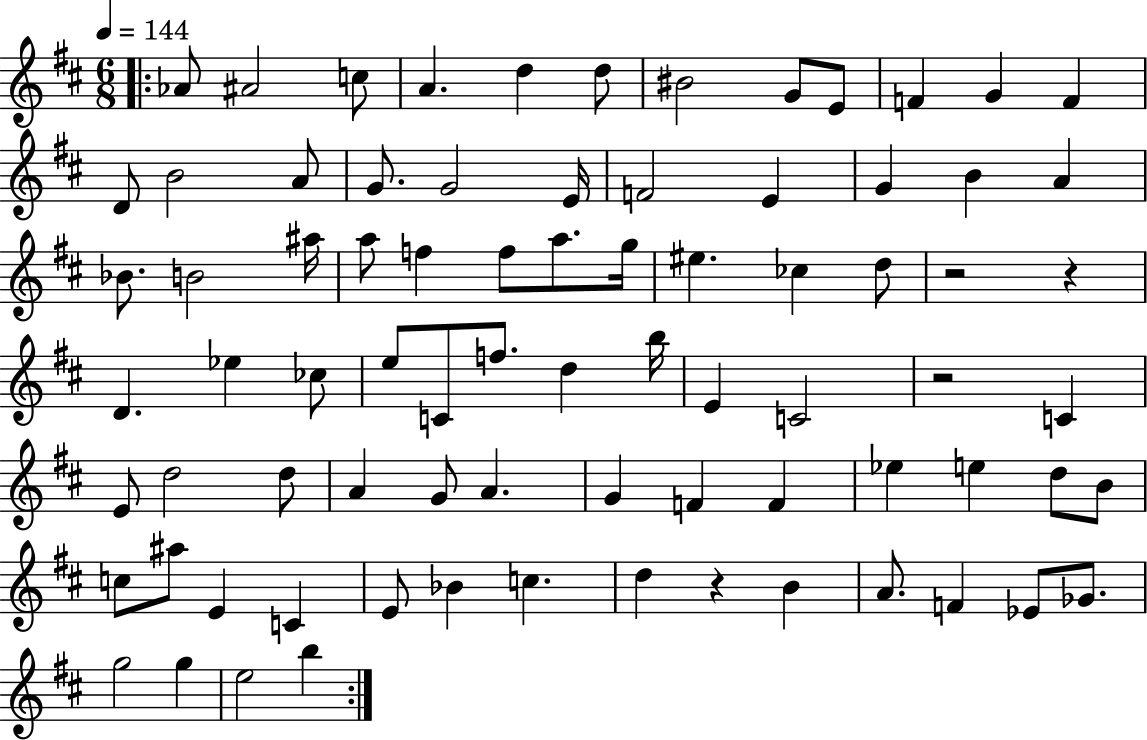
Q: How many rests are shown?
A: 4